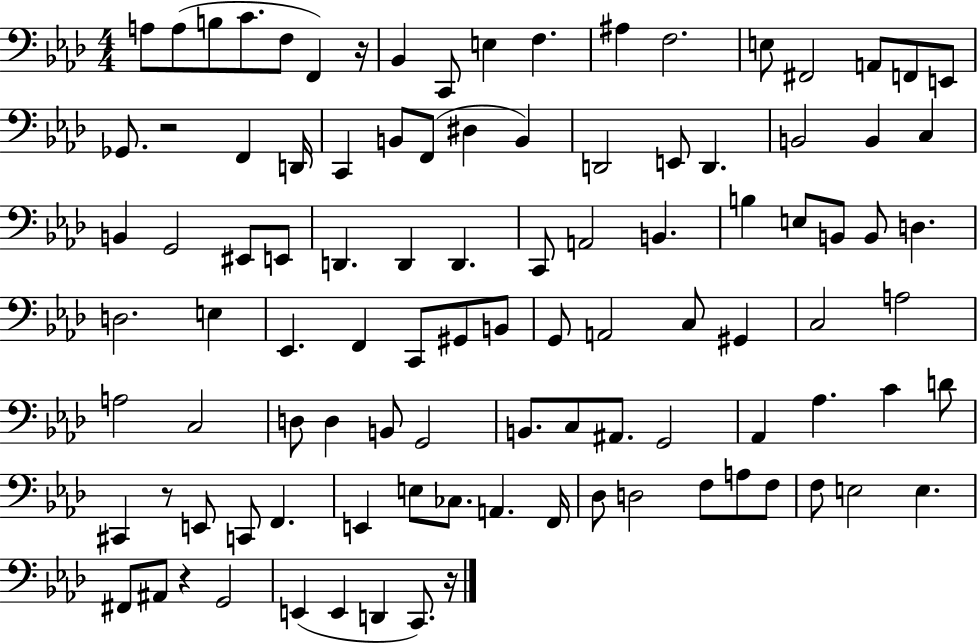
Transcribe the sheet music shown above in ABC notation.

X:1
T:
M:4/4
L:1/8
K:Ab clef=bass
=A, (=A, =B, C3/2 F, F,,2) z/2 | B,,2 C,, =E,2 F,3 | ^A,2 F,6 | =E, ^F,,4 =A,, =F,, =E,, |
_G,,3/2 z4 F,,2 =D,,/2 | C,,2 =B,, (F,, ^D,2 =B,,2) | =D,,4 =E,, =D,,3 | =B,,4 =B,,2 C,2 |
=B,,2 G,,4 ^E,, =E,, | =D,,3 =D,,2 =D,,3 | C,, =A,,4 =B,,3 | =B,2 =E, =B,, =B,, =D,3 |
=D,6 =E,2 | E,,3 F,,2 C,, ^G,, =B,, | G,, =A,,4 C, ^G,,2 | C,4 =A,4 |
=A,4 C,4 | =D, =D,2 =B,, G,,4 | =B,,3/2 C, ^A,,3/2 G,,4 | A,,2 A,3 C2 =D |
^C,,2 z =E,, =C,, F,,3 | =E,,2 =E, _C,3/2 =A,,3 F,,/2 | D, =D,4 F, =A, F, | F, =E,4 =E,3 |
^F,, ^A,, z2 G,,4 | (=E,,2 =E,,2 =D,,2 C,,3/2) z/2 |]